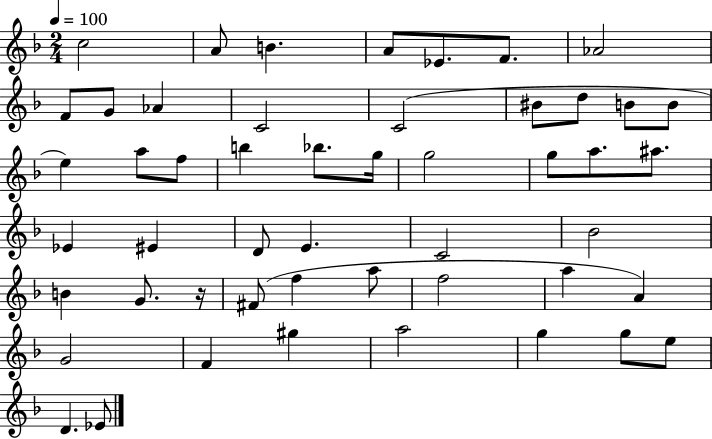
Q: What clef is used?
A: treble